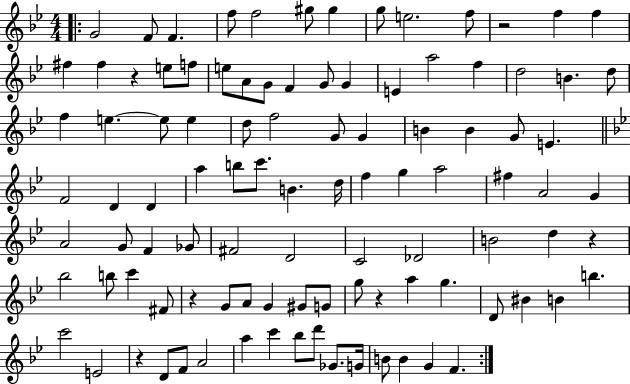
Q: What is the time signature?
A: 4/4